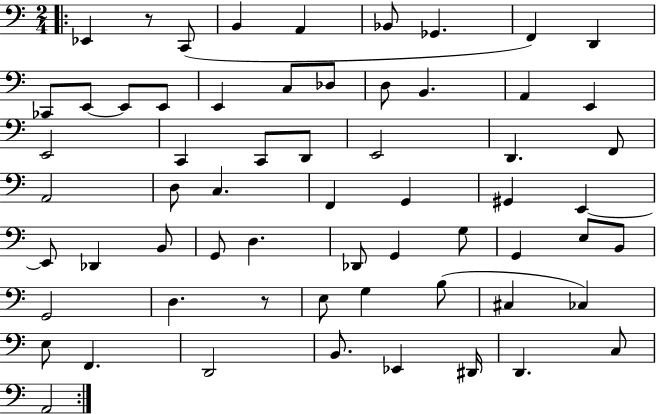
X:1
T:
M:2/4
L:1/8
K:C clef=bass
|: _E,,2 z (C,, | B,,2 A,,2 | _B,, _G,,3 | F,,2) D,,2 |
_C,, E,,- E,, E,, | E,,2 C, _D, | D, B,,3 | A,,2 E,,2 |
E,,4 | C,,2 C,, D,, | E,,4 | D,,3 F,, |
A,,4 | D, C,3 | F,,2 G,,2 | ^G,,2 E,,2- |
E,, _D,,2 B,, | G,, D,3 | _D,, G,,2 G, | G,,2 E, B,, |
G,,4 | D,3 z | E, G,2 (B, | ^C,2 _C,2) |
E, F,,3 | D,,4 | B,,3/2 _E,,2 ^D,,/2 | D,,3 C, |
A,,4 :|